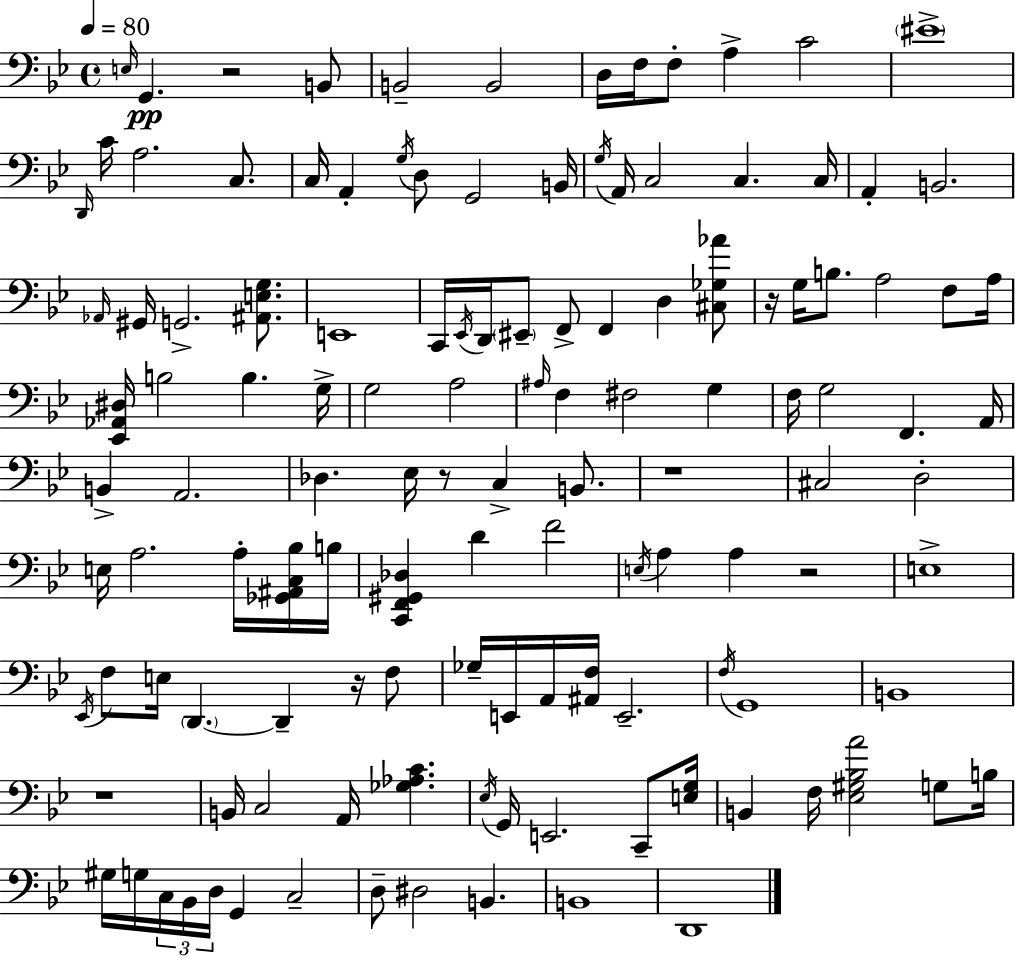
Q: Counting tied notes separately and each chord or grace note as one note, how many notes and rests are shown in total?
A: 127